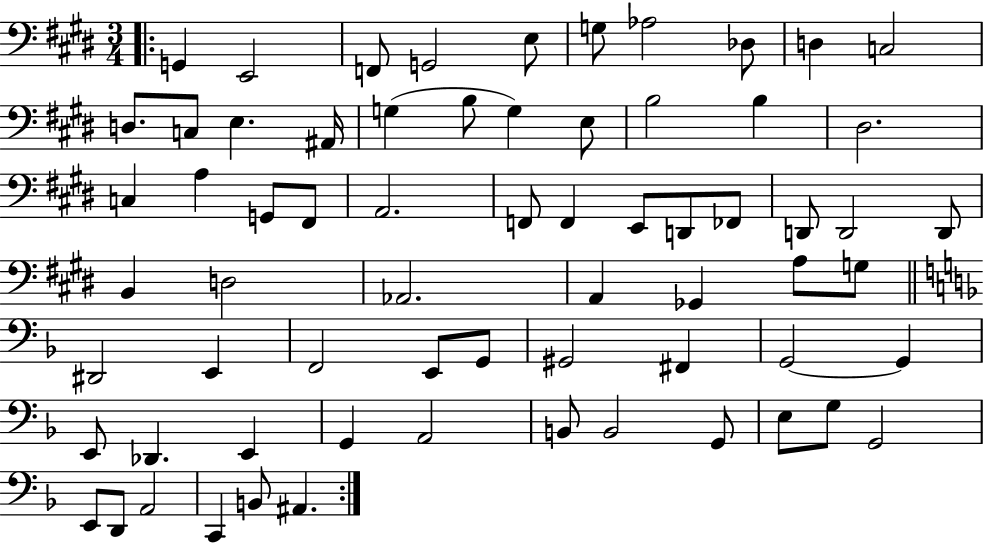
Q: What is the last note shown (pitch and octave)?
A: A#2